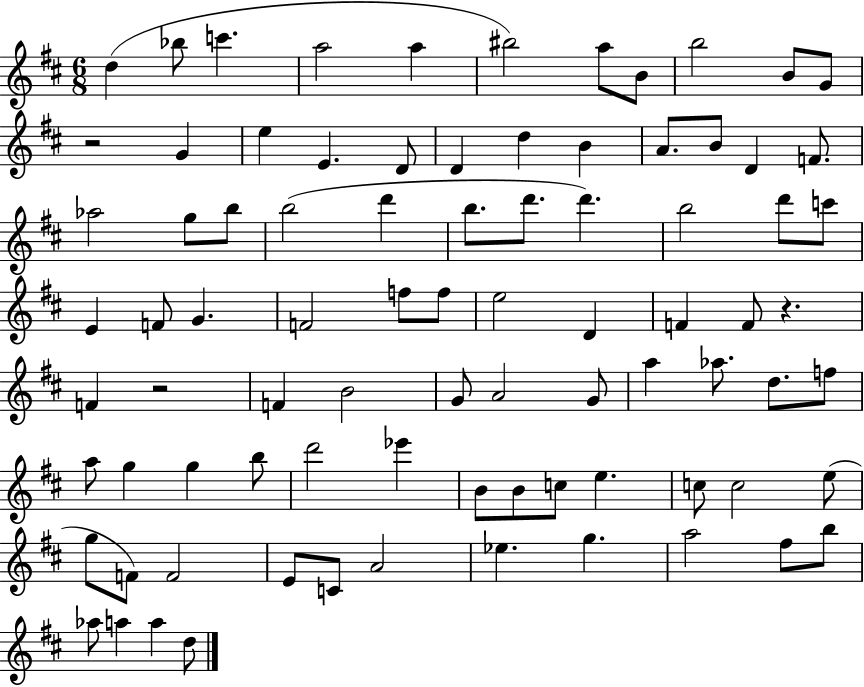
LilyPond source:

{
  \clef treble
  \numericTimeSignature
  \time 6/8
  \key d \major
  d''4( bes''8 c'''4. | a''2 a''4 | bis''2) a''8 b'8 | b''2 b'8 g'8 | \break r2 g'4 | e''4 e'4. d'8 | d'4 d''4 b'4 | a'8. b'8 d'4 f'8. | \break aes''2 g''8 b''8 | b''2( d'''4 | b''8. d'''8. d'''4.) | b''2 d'''8 c'''8 | \break e'4 f'8 g'4. | f'2 f''8 f''8 | e''2 d'4 | f'4 f'8 r4. | \break f'4 r2 | f'4 b'2 | g'8 a'2 g'8 | a''4 aes''8. d''8. f''8 | \break a''8 g''4 g''4 b''8 | d'''2 ees'''4 | b'8 b'8 c''8 e''4. | c''8 c''2 e''8( | \break g''8 f'8) f'2 | e'8 c'8 a'2 | ees''4. g''4. | a''2 fis''8 b''8 | \break aes''8 a''4 a''4 d''8 | \bar "|."
}